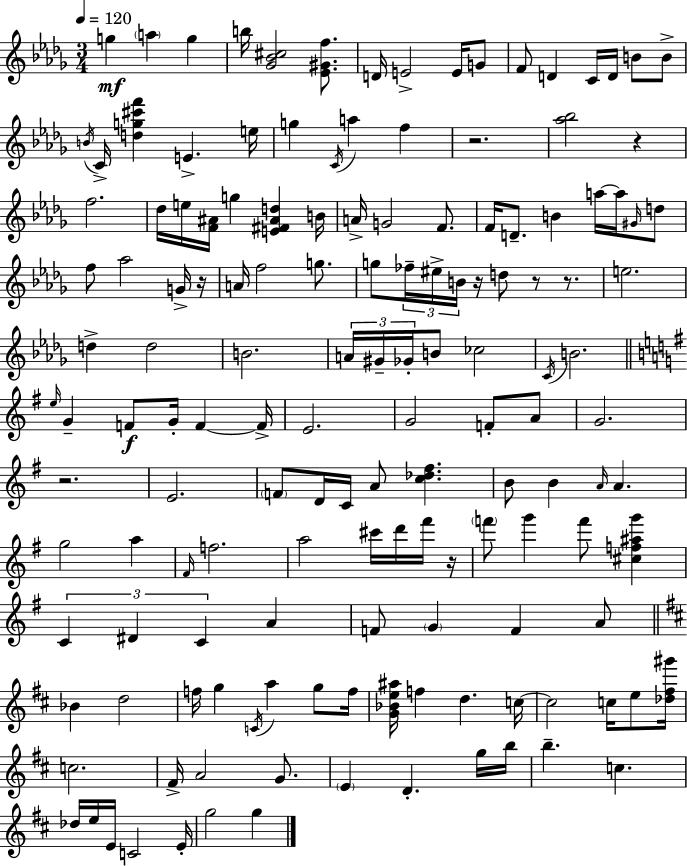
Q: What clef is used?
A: treble